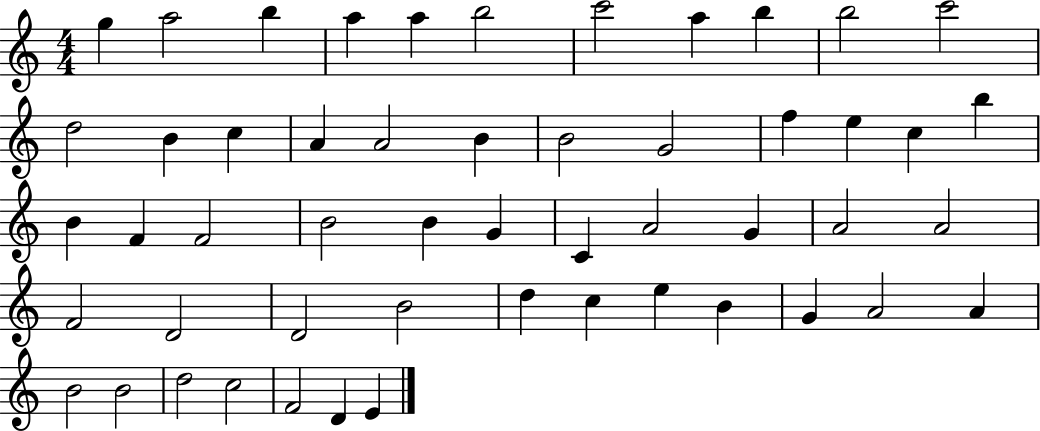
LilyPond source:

{
  \clef treble
  \numericTimeSignature
  \time 4/4
  \key c \major
  g''4 a''2 b''4 | a''4 a''4 b''2 | c'''2 a''4 b''4 | b''2 c'''2 | \break d''2 b'4 c''4 | a'4 a'2 b'4 | b'2 g'2 | f''4 e''4 c''4 b''4 | \break b'4 f'4 f'2 | b'2 b'4 g'4 | c'4 a'2 g'4 | a'2 a'2 | \break f'2 d'2 | d'2 b'2 | d''4 c''4 e''4 b'4 | g'4 a'2 a'4 | \break b'2 b'2 | d''2 c''2 | f'2 d'4 e'4 | \bar "|."
}